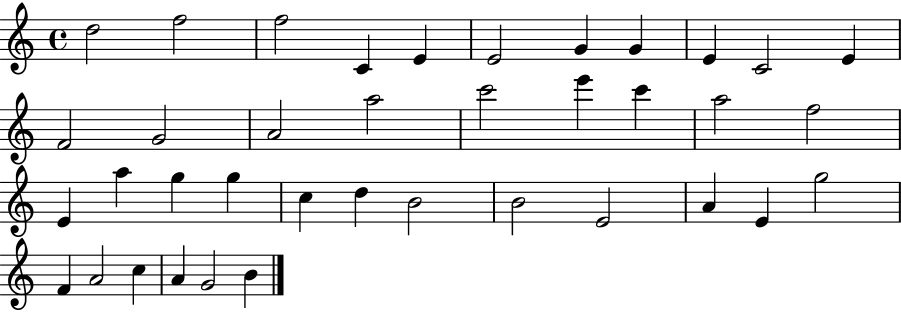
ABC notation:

X:1
T:
M:C
L:1/8
K:C
d4 f4 | f4 C2 E2 | E4 G2 G2 | E2 C4 E2 |
F4 G4 | A4 a4 | c'4 e'2 c'2 | a4 f4 |
E2 a2 g2 g2 | c2 d2 B4 | B4 E4 | A2 E2 g4 |
F2 A4 c2 | A2 G4 B2 |]